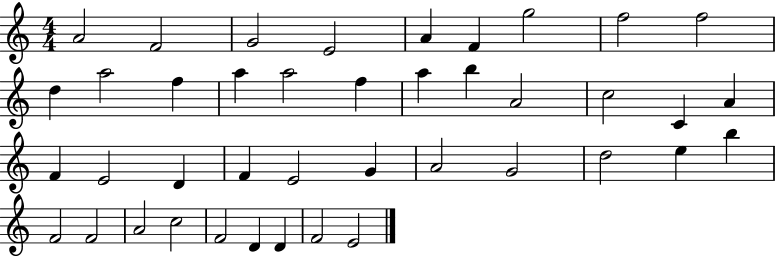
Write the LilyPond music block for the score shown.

{
  \clef treble
  \numericTimeSignature
  \time 4/4
  \key c \major
  a'2 f'2 | g'2 e'2 | a'4 f'4 g''2 | f''2 f''2 | \break d''4 a''2 f''4 | a''4 a''2 f''4 | a''4 b''4 a'2 | c''2 c'4 a'4 | \break f'4 e'2 d'4 | f'4 e'2 g'4 | a'2 g'2 | d''2 e''4 b''4 | \break f'2 f'2 | a'2 c''2 | f'2 d'4 d'4 | f'2 e'2 | \break \bar "|."
}